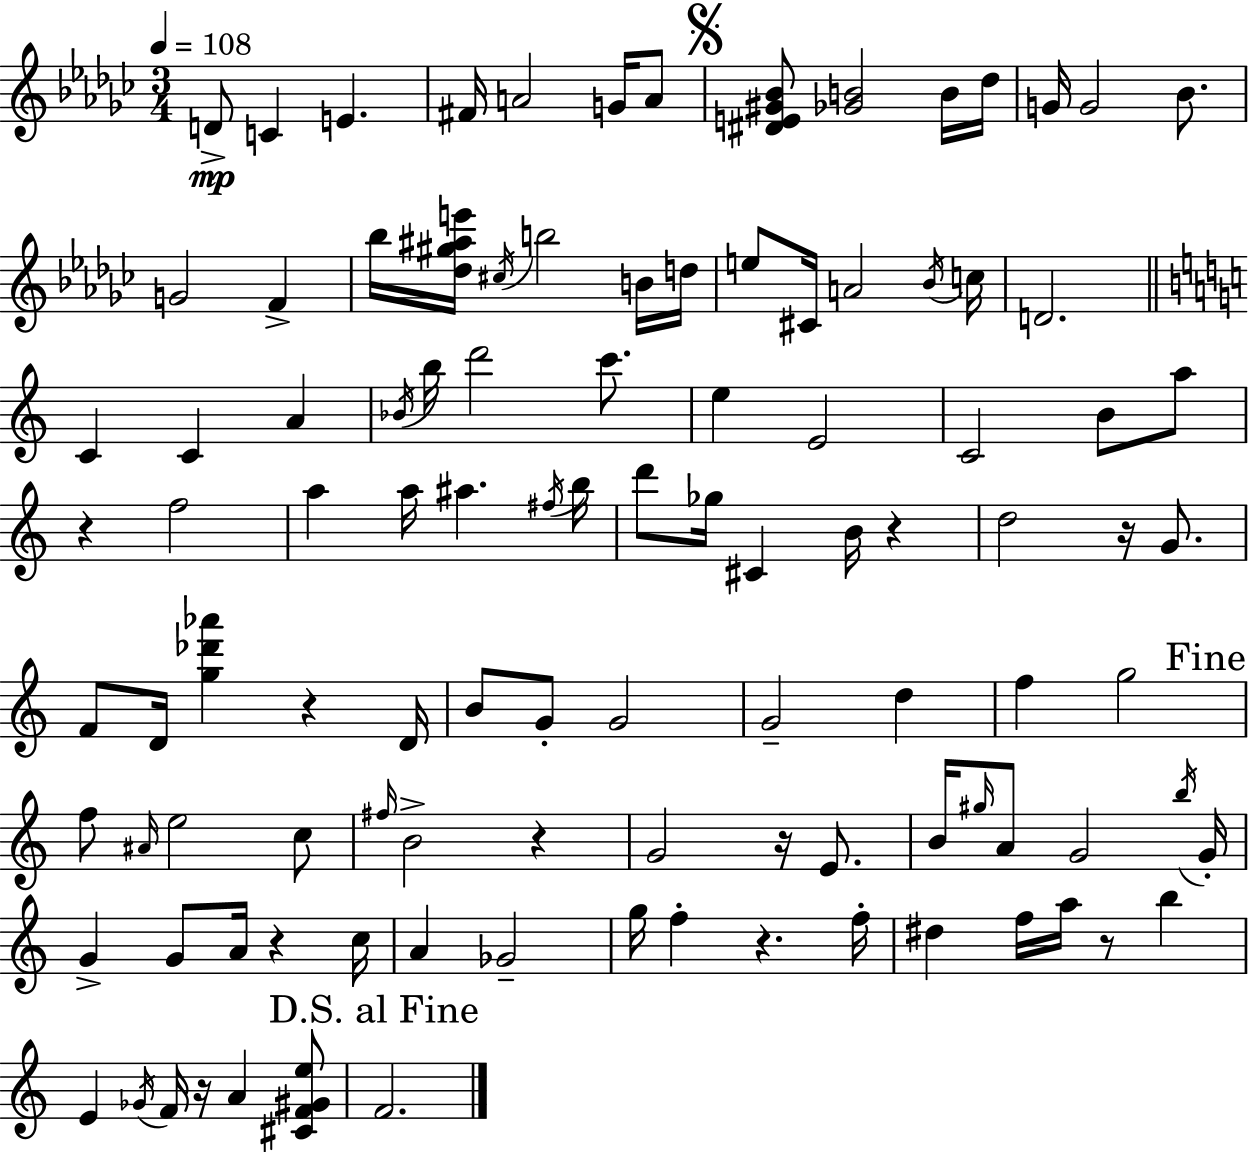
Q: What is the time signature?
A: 3/4